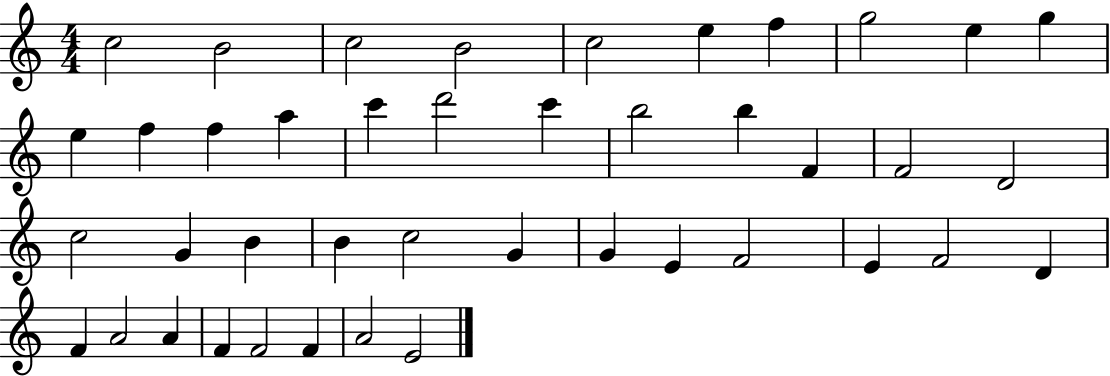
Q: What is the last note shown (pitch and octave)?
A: E4